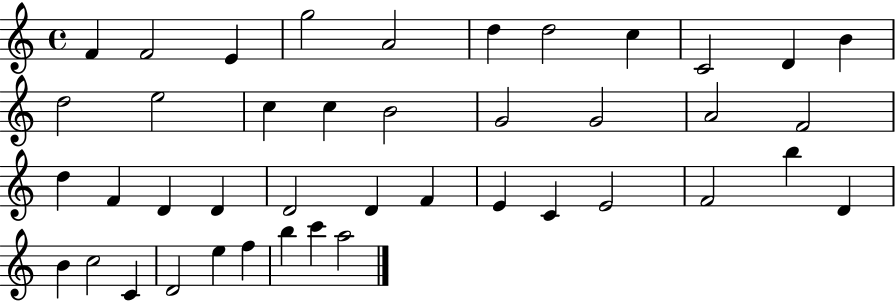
F4/q F4/h E4/q G5/h A4/h D5/q D5/h C5/q C4/h D4/q B4/q D5/h E5/h C5/q C5/q B4/h G4/h G4/h A4/h F4/h D5/q F4/q D4/q D4/q D4/h D4/q F4/q E4/q C4/q E4/h F4/h B5/q D4/q B4/q C5/h C4/q D4/h E5/q F5/q B5/q C6/q A5/h